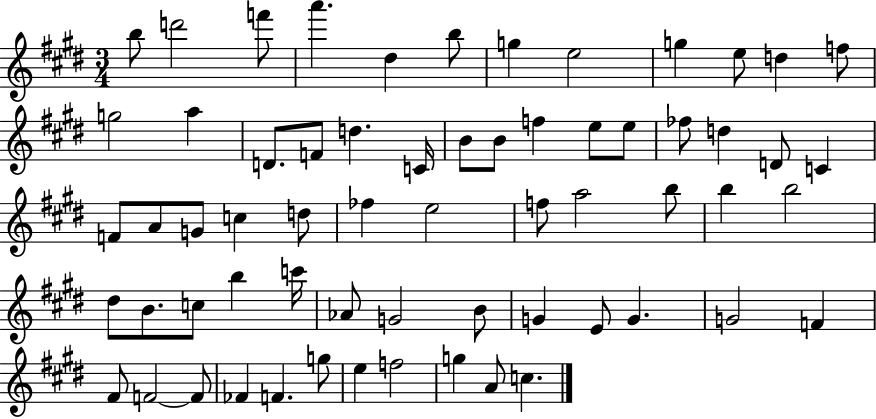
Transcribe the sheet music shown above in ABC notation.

X:1
T:
M:3/4
L:1/8
K:E
b =d'4 =f' | a'3 d2 b | =g2 e4 | =g2 e =d2 =f |
=g4 a2 | =D3/2 =F =d3 =C/2 | B B =f2 e e | _f =d2 =D =C2 |
=F A =G =c2 =d | _f2 e4 | =f a4 b | b2 b4 |
d B3/2 =c b2 =c'/2 | _A =G4 B | =G2 E =G3 | =G4 =F2 |
F =F4- =F | _F2 =F3 =g | e2 =f4 | =g2 A =c3 |]